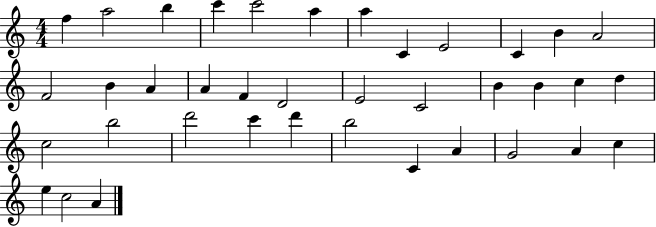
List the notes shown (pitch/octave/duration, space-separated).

F5/q A5/h B5/q C6/q C6/h A5/q A5/q C4/q E4/h C4/q B4/q A4/h F4/h B4/q A4/q A4/q F4/q D4/h E4/h C4/h B4/q B4/q C5/q D5/q C5/h B5/h D6/h C6/q D6/q B5/h C4/q A4/q G4/h A4/q C5/q E5/q C5/h A4/q